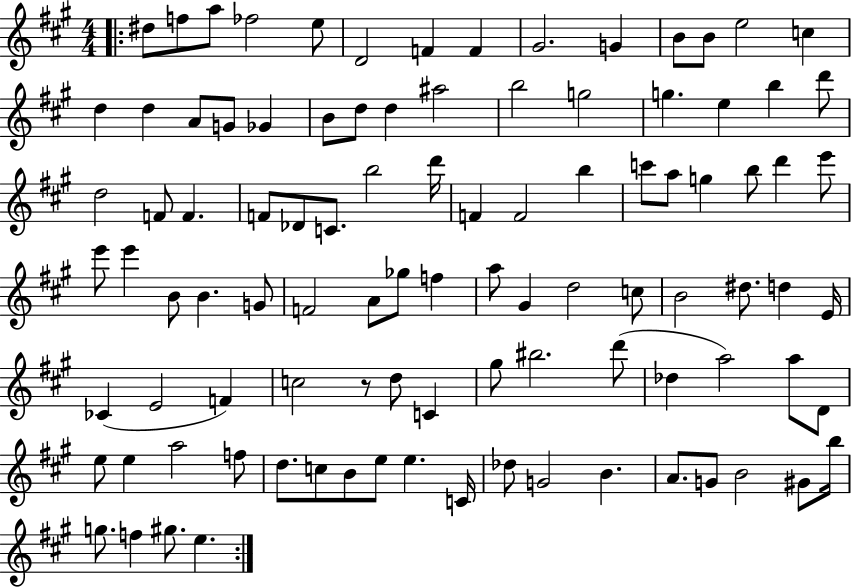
{
  \clef treble
  \numericTimeSignature
  \time 4/4
  \key a \major
  \repeat volta 2 { \bar ".|:" dis''8 f''8 a''8 fes''2 e''8 | d'2 f'4 f'4 | gis'2. g'4 | b'8 b'8 e''2 c''4 | \break d''4 d''4 a'8 g'8 ges'4 | b'8 d''8 d''4 ais''2 | b''2 g''2 | g''4. e''4 b''4 d'''8 | \break d''2 f'8 f'4. | f'8 des'8 c'8. b''2 d'''16 | f'4 f'2 b''4 | c'''8 a''8 g''4 b''8 d'''4 e'''8 | \break e'''8 e'''4 b'8 b'4. g'8 | f'2 a'8 ges''8 f''4 | a''8 gis'4 d''2 c''8 | b'2 dis''8. d''4 e'16 | \break ces'4( e'2 f'4) | c''2 r8 d''8 c'4 | gis''8 bis''2. d'''8( | des''4 a''2) a''8 d'8 | \break e''8 e''4 a''2 f''8 | d''8. c''8 b'8 e''8 e''4. c'16 | des''8 g'2 b'4. | a'8. g'8 b'2 gis'8 b''16 | \break g''8. f''4 gis''8. e''4. | }
}